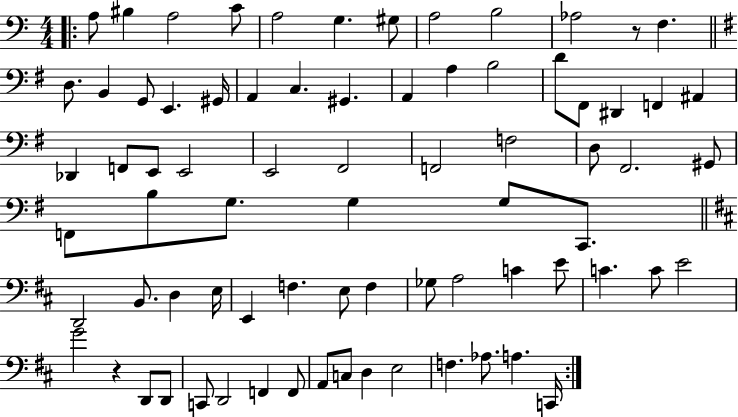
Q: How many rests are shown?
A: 2